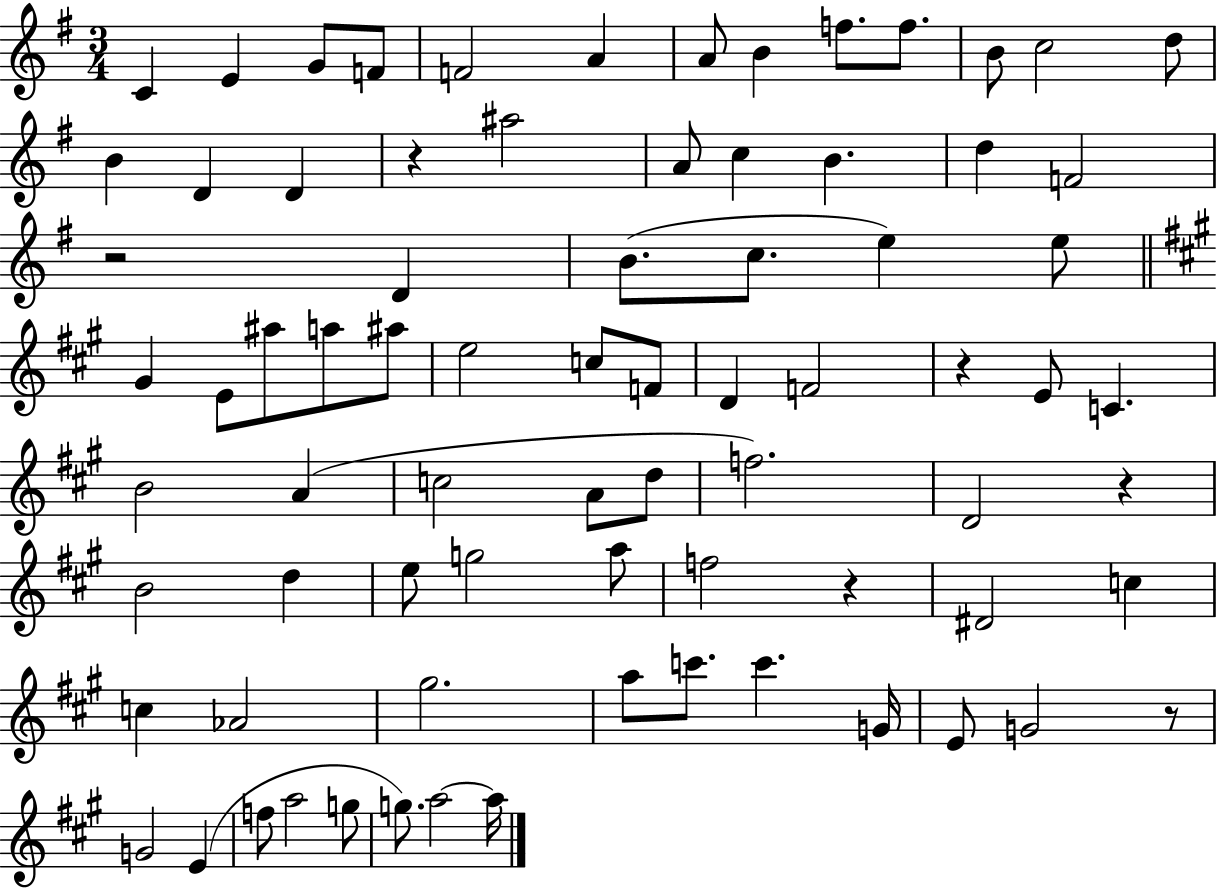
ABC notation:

X:1
T:
M:3/4
L:1/8
K:G
C2 E2 G =F | =F4 A2 | A B2 =f3/2 =f3/2 | B c4 d |
B2 D2 D2 | z2 ^a4 | A c2 B3 | d2 =F4 |
z4 D2 | (B3/2 c3/2 e2) e ||
K:A
G2 E ^a =a ^a | e4 =c =F | D2 =F4 | z2 E =C3 |
B4 (A2 | =c4 A d | =f6) | D4 z2 |
B4 d2 | e =g4 a | =f4 z2 | ^D4 =c2 |
=c2 _A4 | g6 | a =c'3/2 =c'3 =G/2 | E =G4 z |
=G4 (E2 | =f a4 =g | =g3/2) a4- a/2 |]